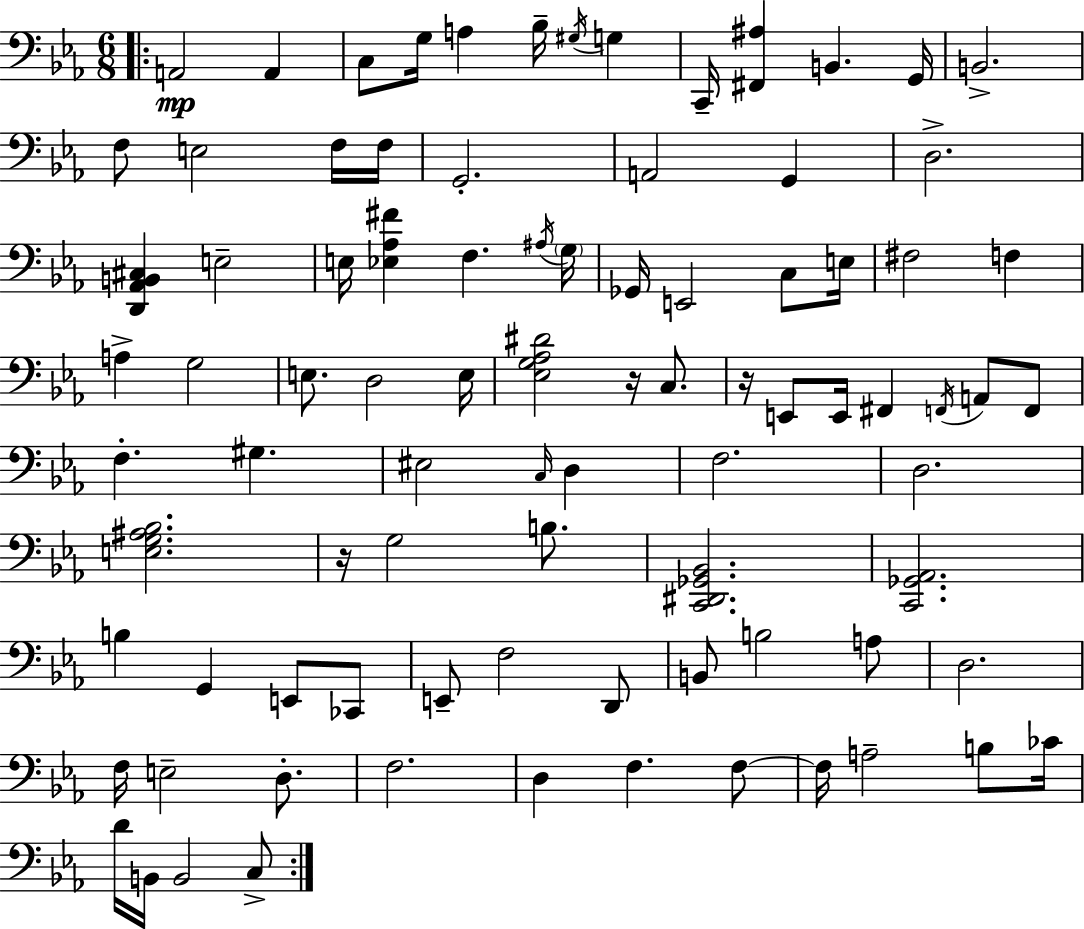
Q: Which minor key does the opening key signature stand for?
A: C minor